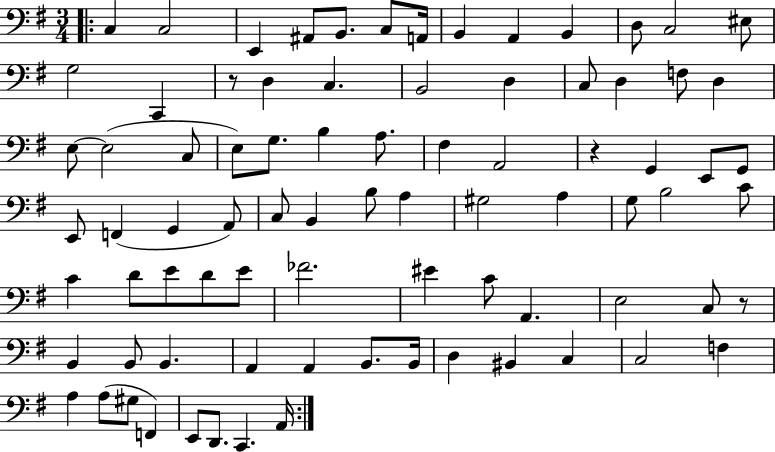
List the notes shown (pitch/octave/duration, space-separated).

C3/q C3/h E2/q A#2/e B2/e. C3/e A2/s B2/q A2/q B2/q D3/e C3/h E#3/e G3/h C2/q R/e D3/q C3/q. B2/h D3/q C3/e D3/q F3/e D3/q E3/e E3/h C3/e E3/e G3/e. B3/q A3/e. F#3/q A2/h R/q G2/q E2/e G2/e E2/e F2/q G2/q A2/e C3/e B2/q B3/e A3/q G#3/h A3/q G3/e B3/h C4/e C4/q D4/e E4/e D4/e E4/e Fb4/h. E#4/q C4/e A2/q. E3/h C3/e R/e B2/q B2/e B2/q. A2/q A2/q B2/e. B2/s D3/q B#2/q C3/q C3/h F3/q A3/q A3/e G#3/e F2/q E2/e D2/e. C2/q. A2/s